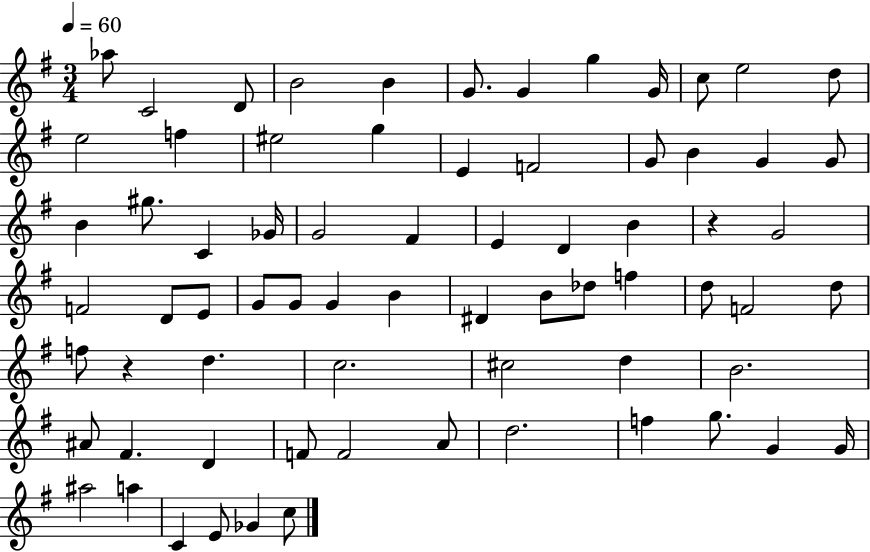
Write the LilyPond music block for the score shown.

{
  \clef treble
  \numericTimeSignature
  \time 3/4
  \key g \major
  \tempo 4 = 60
  aes''8 c'2 d'8 | b'2 b'4 | g'8. g'4 g''4 g'16 | c''8 e''2 d''8 | \break e''2 f''4 | eis''2 g''4 | e'4 f'2 | g'8 b'4 g'4 g'8 | \break b'4 gis''8. c'4 ges'16 | g'2 fis'4 | e'4 d'4 b'4 | r4 g'2 | \break f'2 d'8 e'8 | g'8 g'8 g'4 b'4 | dis'4 b'8 des''8 f''4 | d''8 f'2 d''8 | \break f''8 r4 d''4. | c''2. | cis''2 d''4 | b'2. | \break ais'8 fis'4. d'4 | f'8 f'2 a'8 | d''2. | f''4 g''8. g'4 g'16 | \break ais''2 a''4 | c'4 e'8 ges'4 c''8 | \bar "|."
}